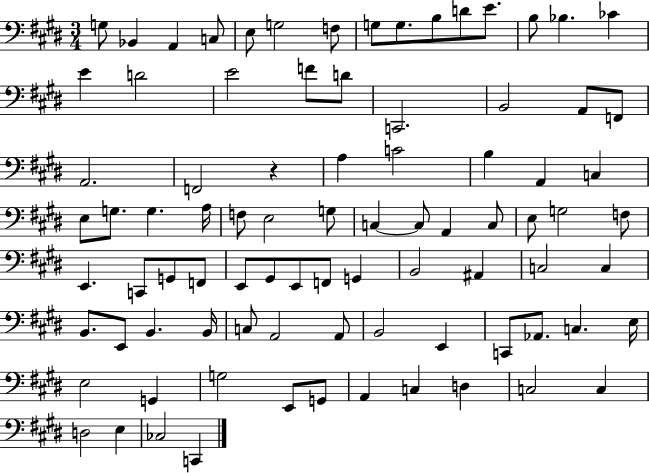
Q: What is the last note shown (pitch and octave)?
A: C2